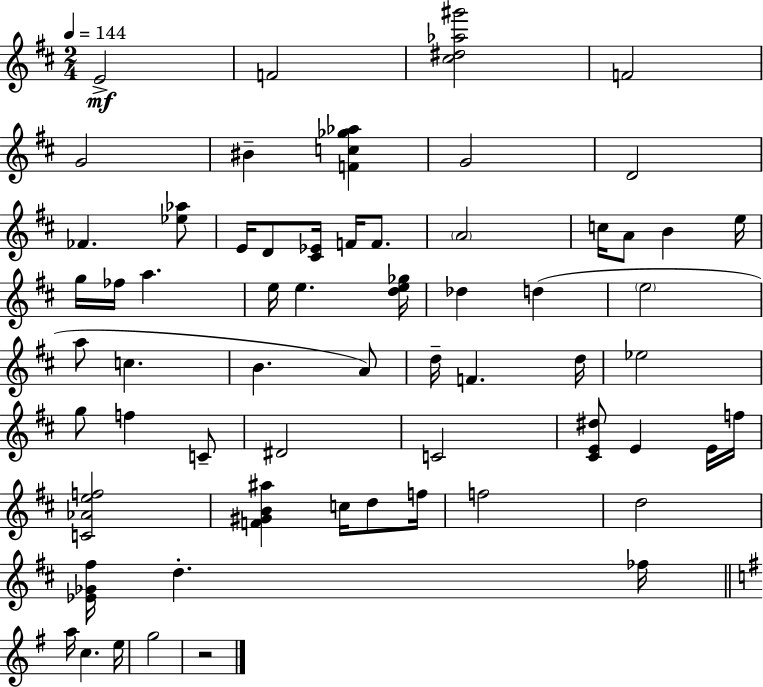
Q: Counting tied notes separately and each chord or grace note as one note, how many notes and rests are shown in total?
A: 62